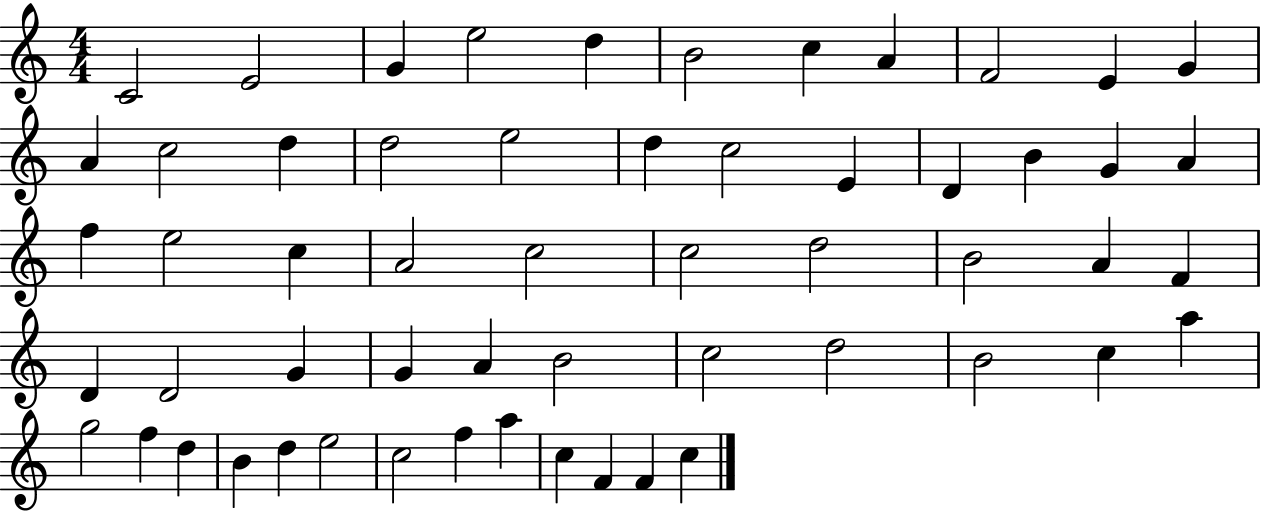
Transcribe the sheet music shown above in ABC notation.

X:1
T:
M:4/4
L:1/8
K:C
C4 E4 | G2 e4 d2 | B4 c2 A2 | F4 E2 G2 |
A2 c4 d2 | d4 e4 | d2 c4 E2 | D2 B2 G2 A2 |
f2 e4 c2 | A4 c4 | c4 d4 | B4 A2 F2 |
D2 D4 G2 | G2 A2 B4 | c4 d4 | B4 c2 a2 |
g4 f2 d2 | B2 d2 e4 | c4 f2 a2 | c2 F2 F2 c2 |]